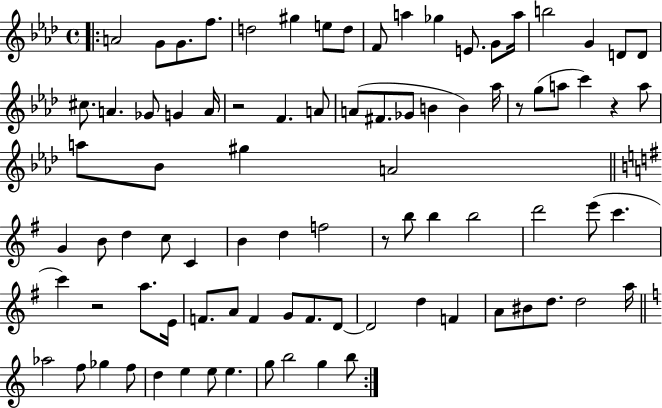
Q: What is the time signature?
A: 4/4